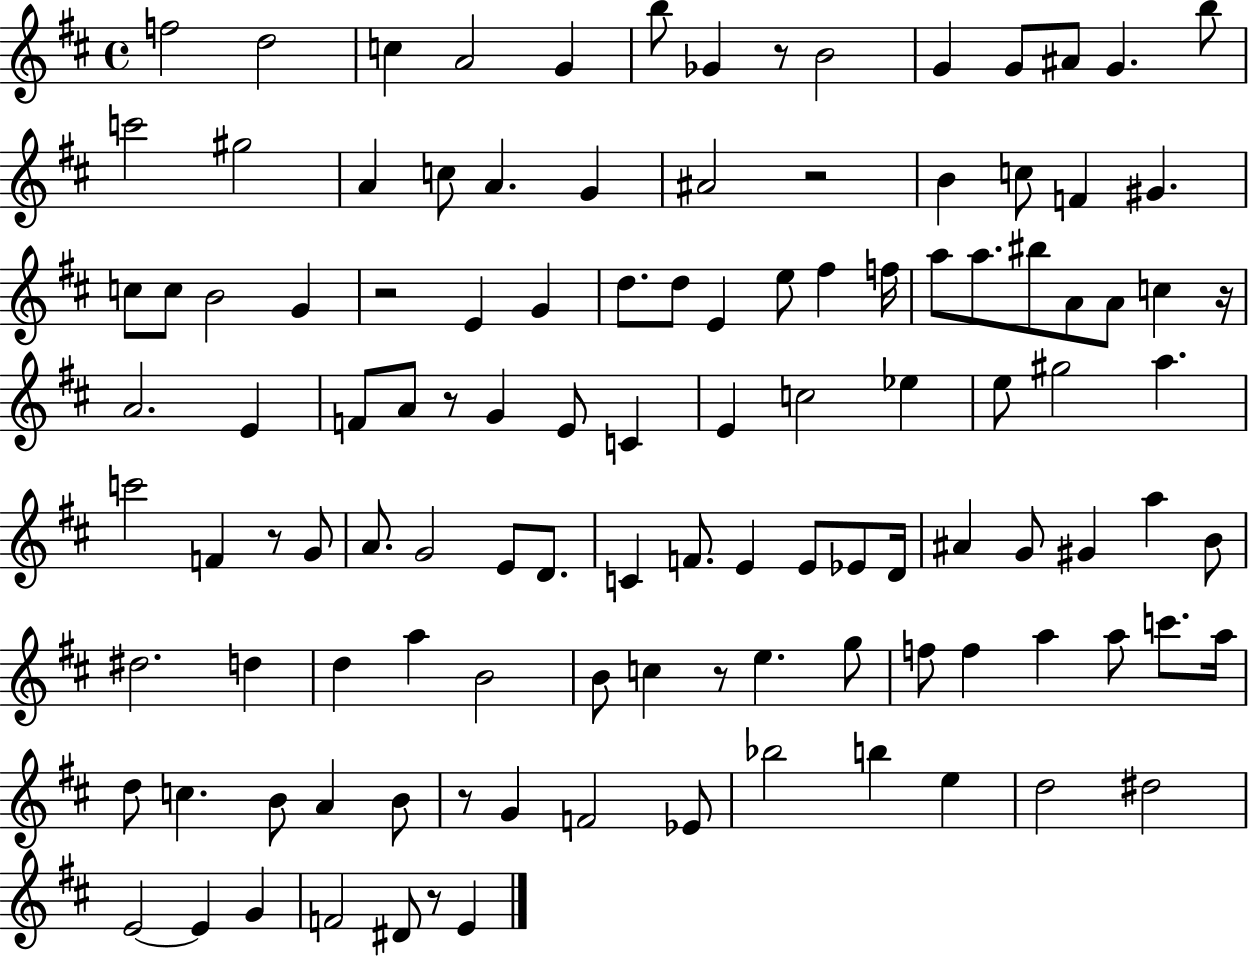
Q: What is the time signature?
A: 4/4